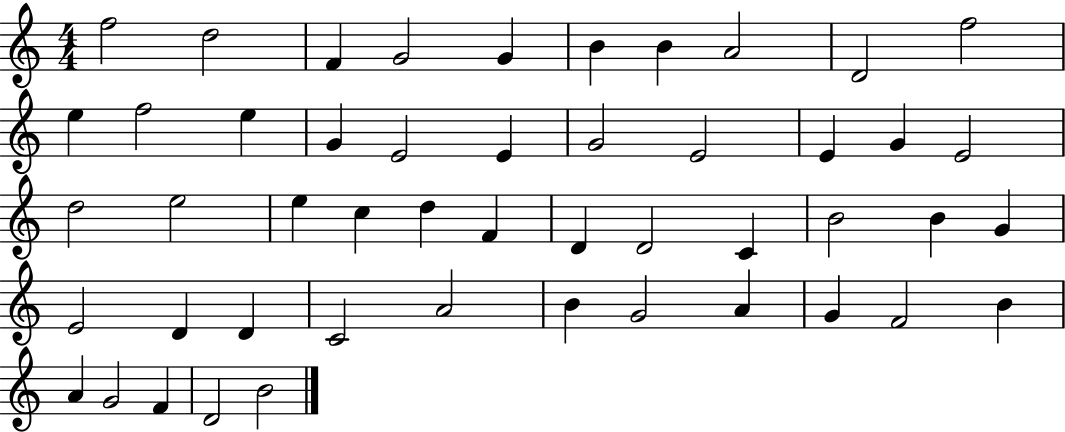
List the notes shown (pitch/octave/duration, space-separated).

F5/h D5/h F4/q G4/h G4/q B4/q B4/q A4/h D4/h F5/h E5/q F5/h E5/q G4/q E4/h E4/q G4/h E4/h E4/q G4/q E4/h D5/h E5/h E5/q C5/q D5/q F4/q D4/q D4/h C4/q B4/h B4/q G4/q E4/h D4/q D4/q C4/h A4/h B4/q G4/h A4/q G4/q F4/h B4/q A4/q G4/h F4/q D4/h B4/h